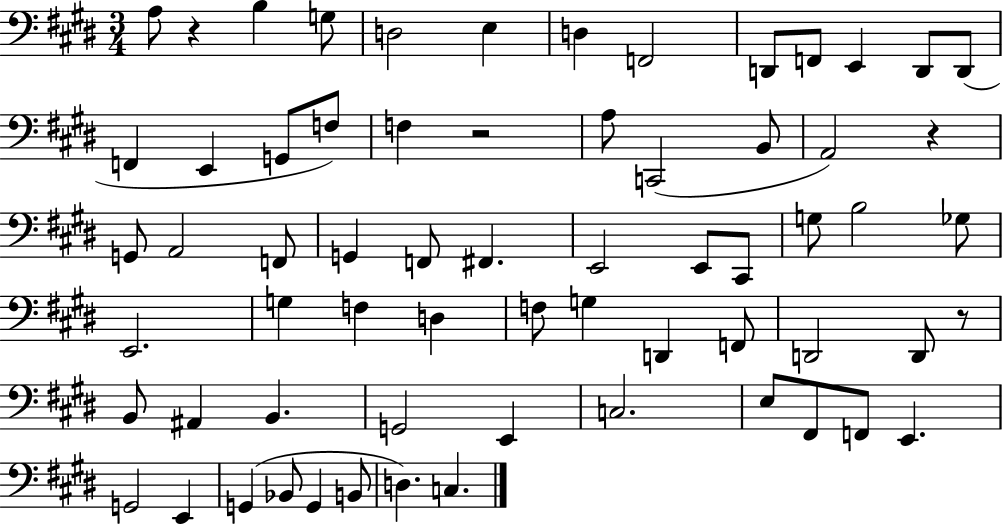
A3/e R/q B3/q G3/e D3/h E3/q D3/q F2/h D2/e F2/e E2/q D2/e D2/e F2/q E2/q G2/e F3/e F3/q R/h A3/e C2/h B2/e A2/h R/q G2/e A2/h F2/e G2/q F2/e F#2/q. E2/h E2/e C#2/e G3/e B3/h Gb3/e E2/h. G3/q F3/q D3/q F3/e G3/q D2/q F2/e D2/h D2/e R/e B2/e A#2/q B2/q. G2/h E2/q C3/h. E3/e F#2/e F2/e E2/q. G2/h E2/q G2/q Bb2/e G2/q B2/e D3/q. C3/q.